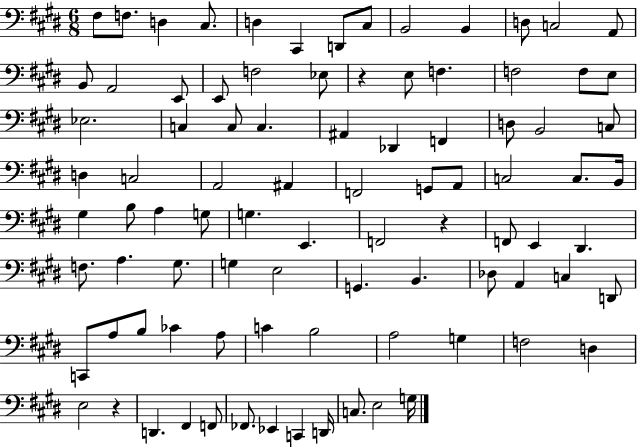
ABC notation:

X:1
T:
M:6/8
L:1/8
K:E clef=bass
F, =F,3/2 =D,2 C,3/2 | =D,2 C,,2 =D,, C, | B,,4 B,,2 | =D, =C,4 A,, |
B,, A,,4 E,, | E,, =F,4 _E, | z2 E, =F,3 | =F,4 =F, E, |
_E,6 | =C,2 =C, =C,3 | ^A,,2 _D,,2 =F,,2 | =D, B,,4 =C, |
=D,2 =C,4 | A,,4 ^A,,2 | =F,,4 =G,, A,, | =C,4 =C,3/2 B,,/2 |
G,2 B, A,2 =G, | =G,3 E,,3 | =F,,4 z2 | =F,, E,,2 D,,3 |
=F,3/2 A,3 G,3/2 | =G,2 E,4 | =G,,3 B,,3 | _D, A,,2 =C,2 =D,, |
=C,, A, B, _C2 A, | =C2 B,4 | A,4 =G,2 | =F,4 =D,2 |
E,4 z2 | =D,,3 F,,2 =F,, | _F,,3/2 _E,,2 =C,,2 =D,,/2 | =C,3/2 E,4 =G,/2 |]